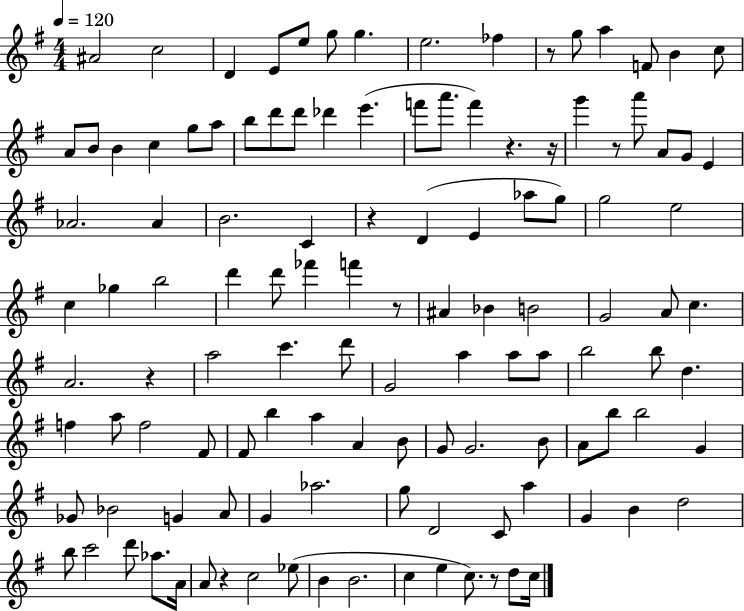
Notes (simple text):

A#4/h C5/h D4/q E4/e E5/e G5/e G5/q. E5/h. Fb5/q R/e G5/e A5/q F4/e B4/q C5/e A4/e B4/e B4/q C5/q G5/e A5/e B5/e D6/e D6/e Db6/q E6/q. F6/e A6/e. F6/q R/q. R/s G6/q R/e A6/e A4/e G4/e E4/q Ab4/h. Ab4/q B4/h. C4/q R/q D4/q E4/q Ab5/e G5/e G5/h E5/h C5/q Gb5/q B5/h D6/q D6/e Fb6/q F6/q R/e A#4/q Bb4/q B4/h G4/h A4/e C5/q. A4/h. R/q A5/h C6/q. D6/e G4/h A5/q A5/e A5/e B5/h B5/e D5/q. F5/q A5/e F5/h F#4/e F#4/e B5/q A5/q A4/q B4/e G4/e G4/h. B4/e A4/e B5/e B5/h G4/q Gb4/e Bb4/h G4/q A4/e G4/q Ab5/h. G5/e D4/h C4/e A5/q G4/q B4/q D5/h B5/e C6/h D6/e Ab5/e. A4/s A4/e R/q C5/h Eb5/e B4/q B4/h. C5/q E5/q C5/e. R/e D5/e C5/s